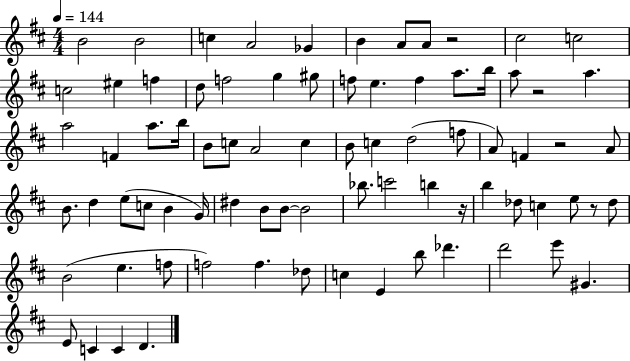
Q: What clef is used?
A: treble